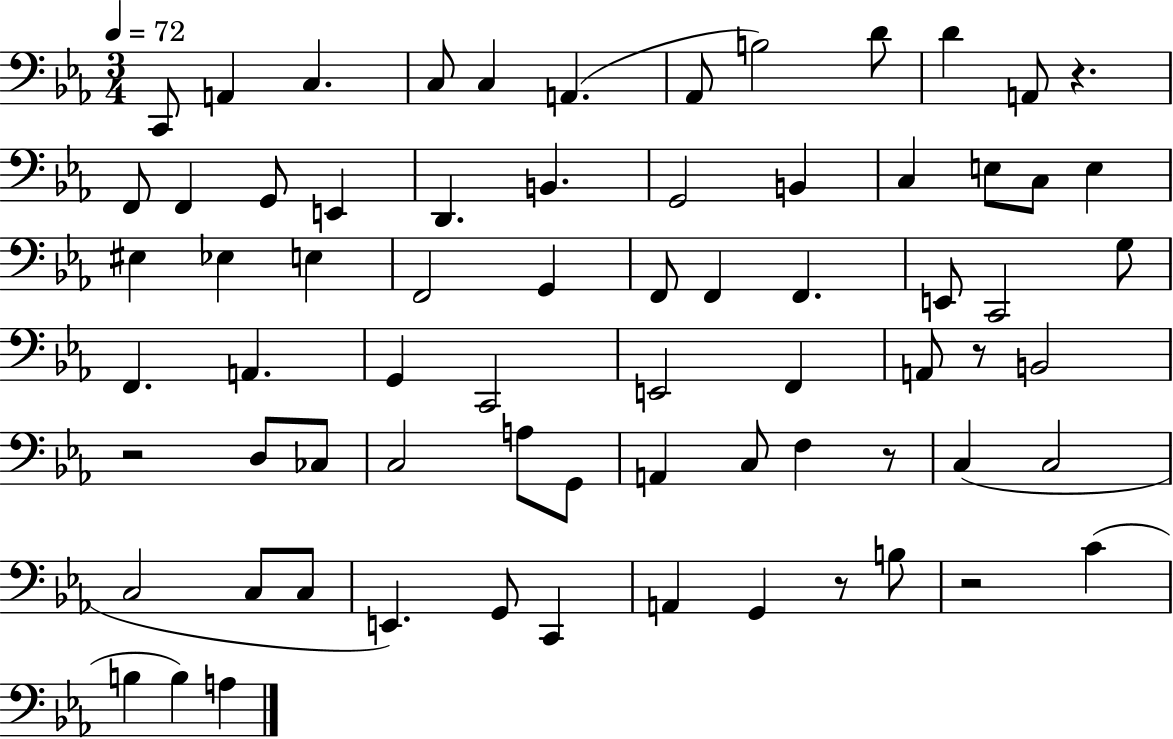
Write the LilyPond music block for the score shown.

{
  \clef bass
  \numericTimeSignature
  \time 3/4
  \key ees \major
  \tempo 4 = 72
  c,8 a,4 c4. | c8 c4 a,4.( | aes,8 b2) d'8 | d'4 a,8 r4. | \break f,8 f,4 g,8 e,4 | d,4. b,4. | g,2 b,4 | c4 e8 c8 e4 | \break eis4 ees4 e4 | f,2 g,4 | f,8 f,4 f,4. | e,8 c,2 g8 | \break f,4. a,4. | g,4 c,2 | e,2 f,4 | a,8 r8 b,2 | \break r2 d8 ces8 | c2 a8 g,8 | a,4 c8 f4 r8 | c4( c2 | \break c2 c8 c8 | e,4.) g,8 c,4 | a,4 g,4 r8 b8 | r2 c'4( | \break b4 b4) a4 | \bar "|."
}